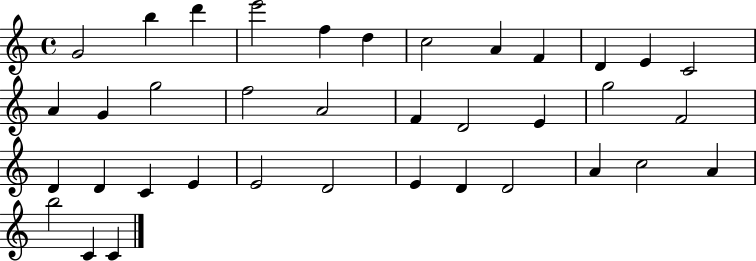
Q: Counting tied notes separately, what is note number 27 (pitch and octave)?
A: E4